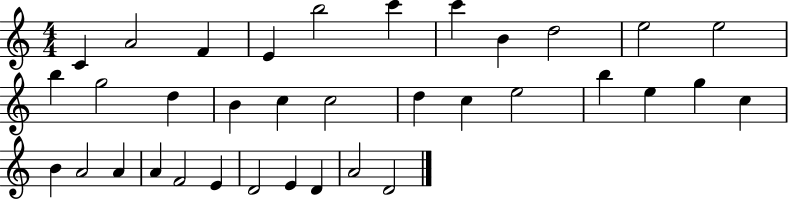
X:1
T:
M:4/4
L:1/8
K:C
C2 A4 F2 | E2 b4 c'2 | c'2 B2 d4 | e4 e4 |
b2 g4 d2 | B2 c2 c4 | d2 c2 e4 | b2 e2 g2 c2 |
B2 A4 A2 | A2 F4 E2 | D4 E2 D2 | A4 D4 |]